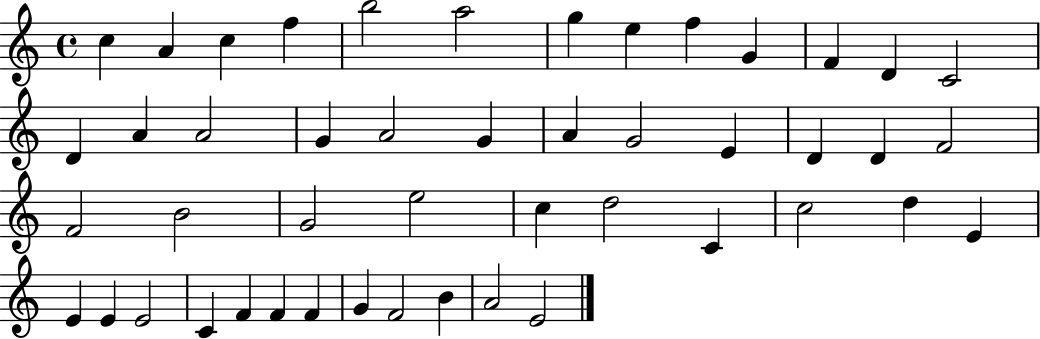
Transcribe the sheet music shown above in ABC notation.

X:1
T:
M:C
L:1/8
K:C
c2 A2 c2 f2 | b4 a4 | g2 e2 f2 G2 | F2 D2 C4 |
D2 A2 A4 | G2 A4 G2 | A2 G4 E2 | D2 D2 F4 |
F4 B4 | G4 e4 | c2 d4 C2 | c4 d2 E2 |
E2 E2 E4 | C2 F2 F2 F2 | G2 F4 B2 | A4 E4 |]